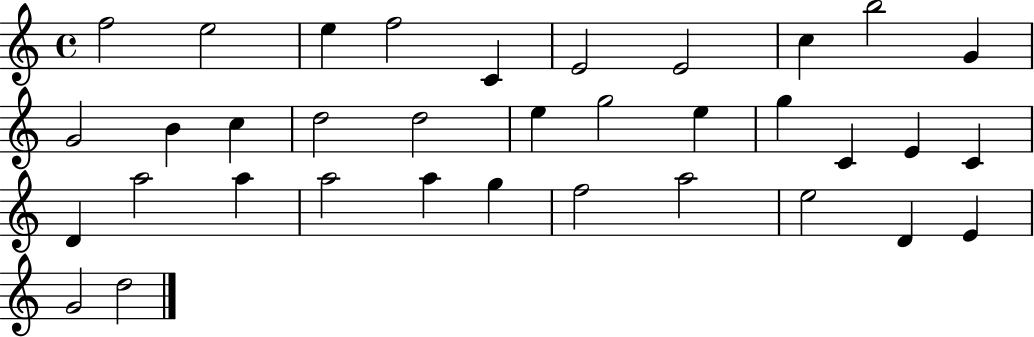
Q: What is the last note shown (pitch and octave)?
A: D5